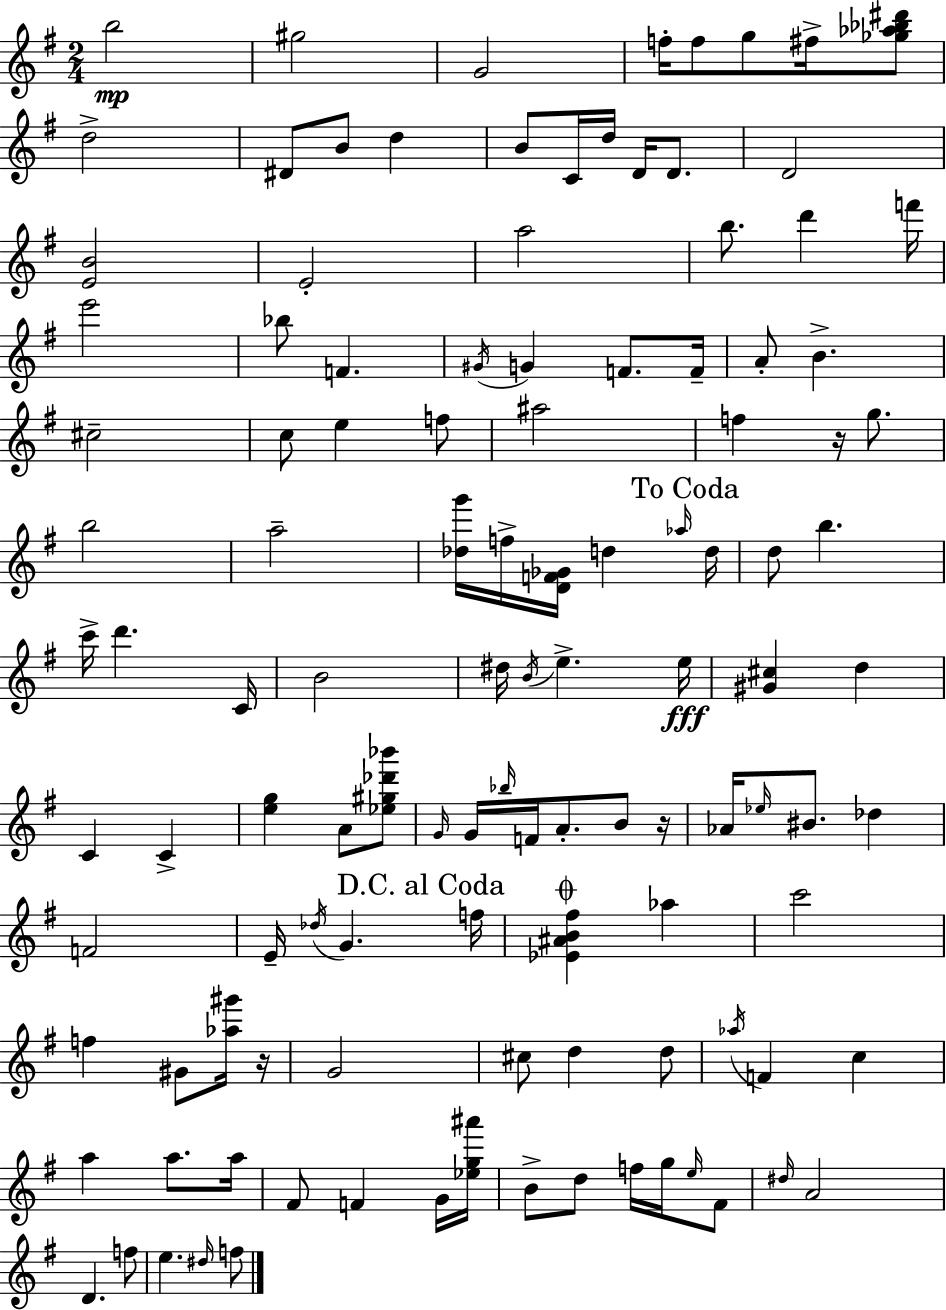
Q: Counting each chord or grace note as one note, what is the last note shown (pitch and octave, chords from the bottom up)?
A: F5